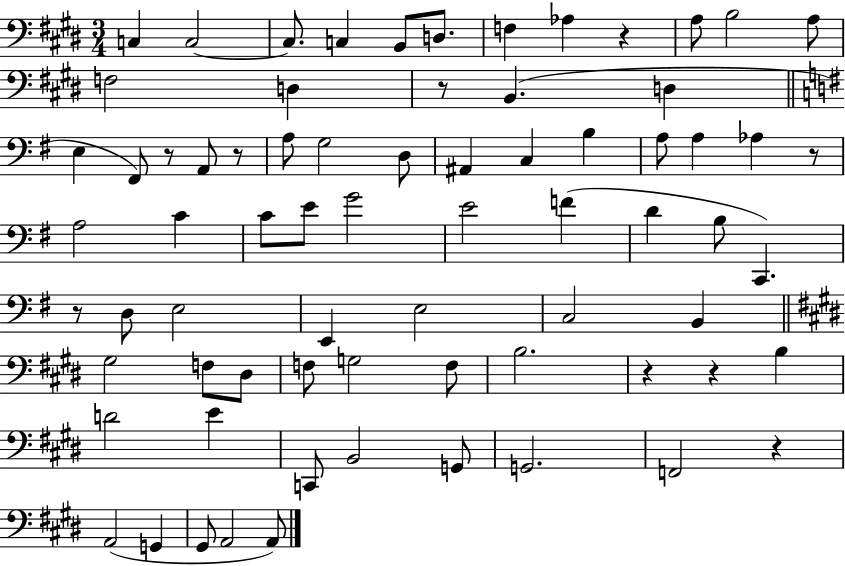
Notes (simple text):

C3/q C3/h C3/e. C3/q B2/e D3/e. F3/q Ab3/q R/q A3/e B3/h A3/e F3/h D3/q R/e B2/q. D3/q E3/q F#2/e R/e A2/e R/e A3/e G3/h D3/e A#2/q C3/q B3/q A3/e A3/q Ab3/q R/e A3/h C4/q C4/e E4/e G4/h E4/h F4/q D4/q B3/e C2/q. R/e D3/e E3/h E2/q E3/h C3/h B2/q G#3/h F3/e D#3/e F3/e G3/h F3/e B3/h. R/q R/q B3/q D4/h E4/q C2/e B2/h G2/e G2/h. F2/h R/q A2/h G2/q G#2/e A2/h A2/e